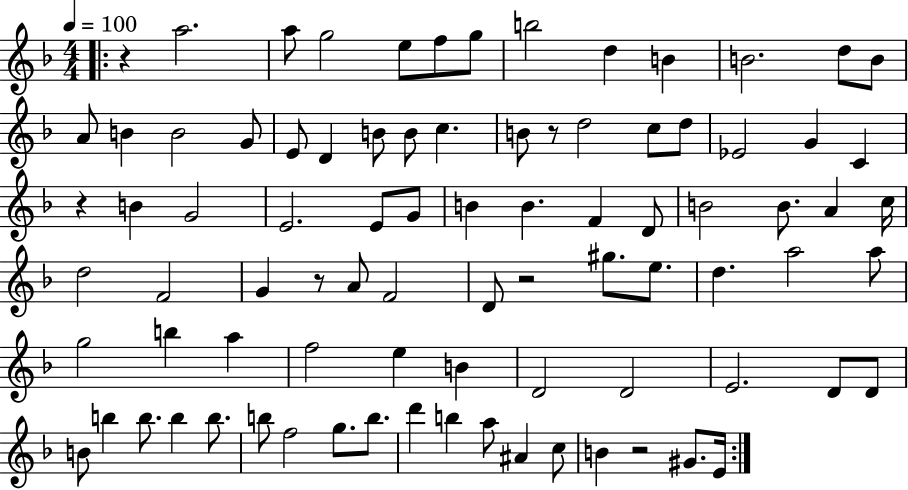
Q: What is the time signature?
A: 4/4